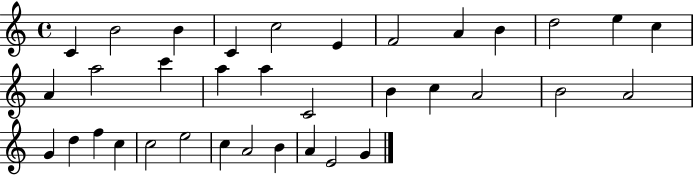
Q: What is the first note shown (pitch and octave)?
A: C4